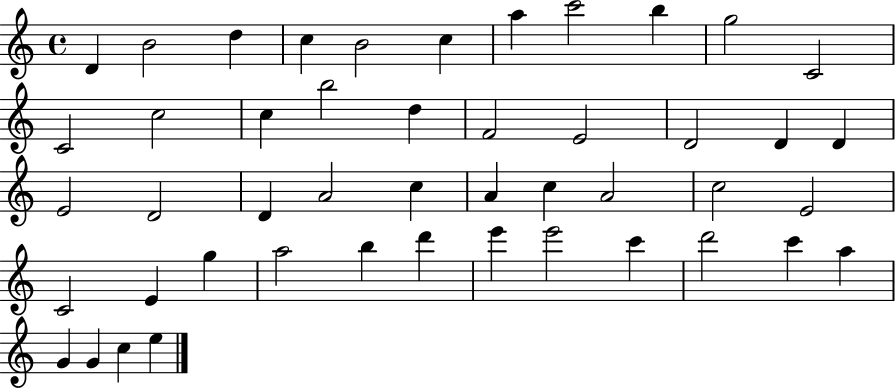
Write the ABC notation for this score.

X:1
T:
M:C
L:1/8
K:C
D2 B4 d2 | c2 B4 c2 | a2 c'4 b2 | g4 C4 |
C4 c4 | c2 b4 d2 | F4 E4 | D4 D2 D2 |
E4 D4 | D2 A4 c2 | A2 c2 A4 | c4 E4 |
C4 E2 g2 | a4 b2 d'2 | e'2 e'4 c'2 | d'4 c'2 a2 |
G2 G2 c2 e2 |]